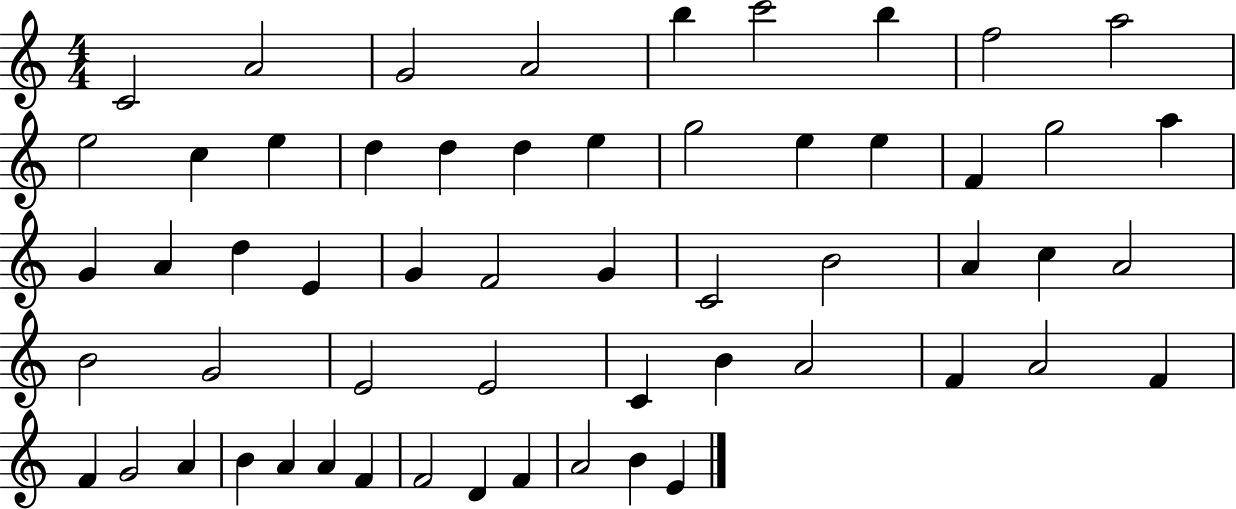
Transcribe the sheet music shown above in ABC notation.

X:1
T:
M:4/4
L:1/8
K:C
C4 A4 | G4 A4 | b2 c'4 b2 | f4 a4 |
e4 c2 e2 | d2 d2 d2 e2 | g4 e2 e2 | F2 g4 a2 |
G2 A2 d2 E2 | G2 F4 G2 | C4 B4 | A2 c2 A4 |
B4 G4 | E4 E4 | C2 B2 A4 | F2 A4 F2 |
F2 G4 A2 | B2 A2 A2 F2 | F4 D2 F2 | A4 B2 E2 |]